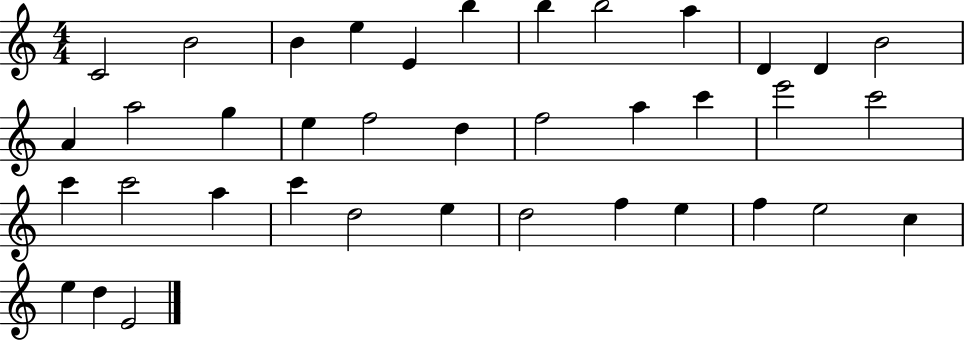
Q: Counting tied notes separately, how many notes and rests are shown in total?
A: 38